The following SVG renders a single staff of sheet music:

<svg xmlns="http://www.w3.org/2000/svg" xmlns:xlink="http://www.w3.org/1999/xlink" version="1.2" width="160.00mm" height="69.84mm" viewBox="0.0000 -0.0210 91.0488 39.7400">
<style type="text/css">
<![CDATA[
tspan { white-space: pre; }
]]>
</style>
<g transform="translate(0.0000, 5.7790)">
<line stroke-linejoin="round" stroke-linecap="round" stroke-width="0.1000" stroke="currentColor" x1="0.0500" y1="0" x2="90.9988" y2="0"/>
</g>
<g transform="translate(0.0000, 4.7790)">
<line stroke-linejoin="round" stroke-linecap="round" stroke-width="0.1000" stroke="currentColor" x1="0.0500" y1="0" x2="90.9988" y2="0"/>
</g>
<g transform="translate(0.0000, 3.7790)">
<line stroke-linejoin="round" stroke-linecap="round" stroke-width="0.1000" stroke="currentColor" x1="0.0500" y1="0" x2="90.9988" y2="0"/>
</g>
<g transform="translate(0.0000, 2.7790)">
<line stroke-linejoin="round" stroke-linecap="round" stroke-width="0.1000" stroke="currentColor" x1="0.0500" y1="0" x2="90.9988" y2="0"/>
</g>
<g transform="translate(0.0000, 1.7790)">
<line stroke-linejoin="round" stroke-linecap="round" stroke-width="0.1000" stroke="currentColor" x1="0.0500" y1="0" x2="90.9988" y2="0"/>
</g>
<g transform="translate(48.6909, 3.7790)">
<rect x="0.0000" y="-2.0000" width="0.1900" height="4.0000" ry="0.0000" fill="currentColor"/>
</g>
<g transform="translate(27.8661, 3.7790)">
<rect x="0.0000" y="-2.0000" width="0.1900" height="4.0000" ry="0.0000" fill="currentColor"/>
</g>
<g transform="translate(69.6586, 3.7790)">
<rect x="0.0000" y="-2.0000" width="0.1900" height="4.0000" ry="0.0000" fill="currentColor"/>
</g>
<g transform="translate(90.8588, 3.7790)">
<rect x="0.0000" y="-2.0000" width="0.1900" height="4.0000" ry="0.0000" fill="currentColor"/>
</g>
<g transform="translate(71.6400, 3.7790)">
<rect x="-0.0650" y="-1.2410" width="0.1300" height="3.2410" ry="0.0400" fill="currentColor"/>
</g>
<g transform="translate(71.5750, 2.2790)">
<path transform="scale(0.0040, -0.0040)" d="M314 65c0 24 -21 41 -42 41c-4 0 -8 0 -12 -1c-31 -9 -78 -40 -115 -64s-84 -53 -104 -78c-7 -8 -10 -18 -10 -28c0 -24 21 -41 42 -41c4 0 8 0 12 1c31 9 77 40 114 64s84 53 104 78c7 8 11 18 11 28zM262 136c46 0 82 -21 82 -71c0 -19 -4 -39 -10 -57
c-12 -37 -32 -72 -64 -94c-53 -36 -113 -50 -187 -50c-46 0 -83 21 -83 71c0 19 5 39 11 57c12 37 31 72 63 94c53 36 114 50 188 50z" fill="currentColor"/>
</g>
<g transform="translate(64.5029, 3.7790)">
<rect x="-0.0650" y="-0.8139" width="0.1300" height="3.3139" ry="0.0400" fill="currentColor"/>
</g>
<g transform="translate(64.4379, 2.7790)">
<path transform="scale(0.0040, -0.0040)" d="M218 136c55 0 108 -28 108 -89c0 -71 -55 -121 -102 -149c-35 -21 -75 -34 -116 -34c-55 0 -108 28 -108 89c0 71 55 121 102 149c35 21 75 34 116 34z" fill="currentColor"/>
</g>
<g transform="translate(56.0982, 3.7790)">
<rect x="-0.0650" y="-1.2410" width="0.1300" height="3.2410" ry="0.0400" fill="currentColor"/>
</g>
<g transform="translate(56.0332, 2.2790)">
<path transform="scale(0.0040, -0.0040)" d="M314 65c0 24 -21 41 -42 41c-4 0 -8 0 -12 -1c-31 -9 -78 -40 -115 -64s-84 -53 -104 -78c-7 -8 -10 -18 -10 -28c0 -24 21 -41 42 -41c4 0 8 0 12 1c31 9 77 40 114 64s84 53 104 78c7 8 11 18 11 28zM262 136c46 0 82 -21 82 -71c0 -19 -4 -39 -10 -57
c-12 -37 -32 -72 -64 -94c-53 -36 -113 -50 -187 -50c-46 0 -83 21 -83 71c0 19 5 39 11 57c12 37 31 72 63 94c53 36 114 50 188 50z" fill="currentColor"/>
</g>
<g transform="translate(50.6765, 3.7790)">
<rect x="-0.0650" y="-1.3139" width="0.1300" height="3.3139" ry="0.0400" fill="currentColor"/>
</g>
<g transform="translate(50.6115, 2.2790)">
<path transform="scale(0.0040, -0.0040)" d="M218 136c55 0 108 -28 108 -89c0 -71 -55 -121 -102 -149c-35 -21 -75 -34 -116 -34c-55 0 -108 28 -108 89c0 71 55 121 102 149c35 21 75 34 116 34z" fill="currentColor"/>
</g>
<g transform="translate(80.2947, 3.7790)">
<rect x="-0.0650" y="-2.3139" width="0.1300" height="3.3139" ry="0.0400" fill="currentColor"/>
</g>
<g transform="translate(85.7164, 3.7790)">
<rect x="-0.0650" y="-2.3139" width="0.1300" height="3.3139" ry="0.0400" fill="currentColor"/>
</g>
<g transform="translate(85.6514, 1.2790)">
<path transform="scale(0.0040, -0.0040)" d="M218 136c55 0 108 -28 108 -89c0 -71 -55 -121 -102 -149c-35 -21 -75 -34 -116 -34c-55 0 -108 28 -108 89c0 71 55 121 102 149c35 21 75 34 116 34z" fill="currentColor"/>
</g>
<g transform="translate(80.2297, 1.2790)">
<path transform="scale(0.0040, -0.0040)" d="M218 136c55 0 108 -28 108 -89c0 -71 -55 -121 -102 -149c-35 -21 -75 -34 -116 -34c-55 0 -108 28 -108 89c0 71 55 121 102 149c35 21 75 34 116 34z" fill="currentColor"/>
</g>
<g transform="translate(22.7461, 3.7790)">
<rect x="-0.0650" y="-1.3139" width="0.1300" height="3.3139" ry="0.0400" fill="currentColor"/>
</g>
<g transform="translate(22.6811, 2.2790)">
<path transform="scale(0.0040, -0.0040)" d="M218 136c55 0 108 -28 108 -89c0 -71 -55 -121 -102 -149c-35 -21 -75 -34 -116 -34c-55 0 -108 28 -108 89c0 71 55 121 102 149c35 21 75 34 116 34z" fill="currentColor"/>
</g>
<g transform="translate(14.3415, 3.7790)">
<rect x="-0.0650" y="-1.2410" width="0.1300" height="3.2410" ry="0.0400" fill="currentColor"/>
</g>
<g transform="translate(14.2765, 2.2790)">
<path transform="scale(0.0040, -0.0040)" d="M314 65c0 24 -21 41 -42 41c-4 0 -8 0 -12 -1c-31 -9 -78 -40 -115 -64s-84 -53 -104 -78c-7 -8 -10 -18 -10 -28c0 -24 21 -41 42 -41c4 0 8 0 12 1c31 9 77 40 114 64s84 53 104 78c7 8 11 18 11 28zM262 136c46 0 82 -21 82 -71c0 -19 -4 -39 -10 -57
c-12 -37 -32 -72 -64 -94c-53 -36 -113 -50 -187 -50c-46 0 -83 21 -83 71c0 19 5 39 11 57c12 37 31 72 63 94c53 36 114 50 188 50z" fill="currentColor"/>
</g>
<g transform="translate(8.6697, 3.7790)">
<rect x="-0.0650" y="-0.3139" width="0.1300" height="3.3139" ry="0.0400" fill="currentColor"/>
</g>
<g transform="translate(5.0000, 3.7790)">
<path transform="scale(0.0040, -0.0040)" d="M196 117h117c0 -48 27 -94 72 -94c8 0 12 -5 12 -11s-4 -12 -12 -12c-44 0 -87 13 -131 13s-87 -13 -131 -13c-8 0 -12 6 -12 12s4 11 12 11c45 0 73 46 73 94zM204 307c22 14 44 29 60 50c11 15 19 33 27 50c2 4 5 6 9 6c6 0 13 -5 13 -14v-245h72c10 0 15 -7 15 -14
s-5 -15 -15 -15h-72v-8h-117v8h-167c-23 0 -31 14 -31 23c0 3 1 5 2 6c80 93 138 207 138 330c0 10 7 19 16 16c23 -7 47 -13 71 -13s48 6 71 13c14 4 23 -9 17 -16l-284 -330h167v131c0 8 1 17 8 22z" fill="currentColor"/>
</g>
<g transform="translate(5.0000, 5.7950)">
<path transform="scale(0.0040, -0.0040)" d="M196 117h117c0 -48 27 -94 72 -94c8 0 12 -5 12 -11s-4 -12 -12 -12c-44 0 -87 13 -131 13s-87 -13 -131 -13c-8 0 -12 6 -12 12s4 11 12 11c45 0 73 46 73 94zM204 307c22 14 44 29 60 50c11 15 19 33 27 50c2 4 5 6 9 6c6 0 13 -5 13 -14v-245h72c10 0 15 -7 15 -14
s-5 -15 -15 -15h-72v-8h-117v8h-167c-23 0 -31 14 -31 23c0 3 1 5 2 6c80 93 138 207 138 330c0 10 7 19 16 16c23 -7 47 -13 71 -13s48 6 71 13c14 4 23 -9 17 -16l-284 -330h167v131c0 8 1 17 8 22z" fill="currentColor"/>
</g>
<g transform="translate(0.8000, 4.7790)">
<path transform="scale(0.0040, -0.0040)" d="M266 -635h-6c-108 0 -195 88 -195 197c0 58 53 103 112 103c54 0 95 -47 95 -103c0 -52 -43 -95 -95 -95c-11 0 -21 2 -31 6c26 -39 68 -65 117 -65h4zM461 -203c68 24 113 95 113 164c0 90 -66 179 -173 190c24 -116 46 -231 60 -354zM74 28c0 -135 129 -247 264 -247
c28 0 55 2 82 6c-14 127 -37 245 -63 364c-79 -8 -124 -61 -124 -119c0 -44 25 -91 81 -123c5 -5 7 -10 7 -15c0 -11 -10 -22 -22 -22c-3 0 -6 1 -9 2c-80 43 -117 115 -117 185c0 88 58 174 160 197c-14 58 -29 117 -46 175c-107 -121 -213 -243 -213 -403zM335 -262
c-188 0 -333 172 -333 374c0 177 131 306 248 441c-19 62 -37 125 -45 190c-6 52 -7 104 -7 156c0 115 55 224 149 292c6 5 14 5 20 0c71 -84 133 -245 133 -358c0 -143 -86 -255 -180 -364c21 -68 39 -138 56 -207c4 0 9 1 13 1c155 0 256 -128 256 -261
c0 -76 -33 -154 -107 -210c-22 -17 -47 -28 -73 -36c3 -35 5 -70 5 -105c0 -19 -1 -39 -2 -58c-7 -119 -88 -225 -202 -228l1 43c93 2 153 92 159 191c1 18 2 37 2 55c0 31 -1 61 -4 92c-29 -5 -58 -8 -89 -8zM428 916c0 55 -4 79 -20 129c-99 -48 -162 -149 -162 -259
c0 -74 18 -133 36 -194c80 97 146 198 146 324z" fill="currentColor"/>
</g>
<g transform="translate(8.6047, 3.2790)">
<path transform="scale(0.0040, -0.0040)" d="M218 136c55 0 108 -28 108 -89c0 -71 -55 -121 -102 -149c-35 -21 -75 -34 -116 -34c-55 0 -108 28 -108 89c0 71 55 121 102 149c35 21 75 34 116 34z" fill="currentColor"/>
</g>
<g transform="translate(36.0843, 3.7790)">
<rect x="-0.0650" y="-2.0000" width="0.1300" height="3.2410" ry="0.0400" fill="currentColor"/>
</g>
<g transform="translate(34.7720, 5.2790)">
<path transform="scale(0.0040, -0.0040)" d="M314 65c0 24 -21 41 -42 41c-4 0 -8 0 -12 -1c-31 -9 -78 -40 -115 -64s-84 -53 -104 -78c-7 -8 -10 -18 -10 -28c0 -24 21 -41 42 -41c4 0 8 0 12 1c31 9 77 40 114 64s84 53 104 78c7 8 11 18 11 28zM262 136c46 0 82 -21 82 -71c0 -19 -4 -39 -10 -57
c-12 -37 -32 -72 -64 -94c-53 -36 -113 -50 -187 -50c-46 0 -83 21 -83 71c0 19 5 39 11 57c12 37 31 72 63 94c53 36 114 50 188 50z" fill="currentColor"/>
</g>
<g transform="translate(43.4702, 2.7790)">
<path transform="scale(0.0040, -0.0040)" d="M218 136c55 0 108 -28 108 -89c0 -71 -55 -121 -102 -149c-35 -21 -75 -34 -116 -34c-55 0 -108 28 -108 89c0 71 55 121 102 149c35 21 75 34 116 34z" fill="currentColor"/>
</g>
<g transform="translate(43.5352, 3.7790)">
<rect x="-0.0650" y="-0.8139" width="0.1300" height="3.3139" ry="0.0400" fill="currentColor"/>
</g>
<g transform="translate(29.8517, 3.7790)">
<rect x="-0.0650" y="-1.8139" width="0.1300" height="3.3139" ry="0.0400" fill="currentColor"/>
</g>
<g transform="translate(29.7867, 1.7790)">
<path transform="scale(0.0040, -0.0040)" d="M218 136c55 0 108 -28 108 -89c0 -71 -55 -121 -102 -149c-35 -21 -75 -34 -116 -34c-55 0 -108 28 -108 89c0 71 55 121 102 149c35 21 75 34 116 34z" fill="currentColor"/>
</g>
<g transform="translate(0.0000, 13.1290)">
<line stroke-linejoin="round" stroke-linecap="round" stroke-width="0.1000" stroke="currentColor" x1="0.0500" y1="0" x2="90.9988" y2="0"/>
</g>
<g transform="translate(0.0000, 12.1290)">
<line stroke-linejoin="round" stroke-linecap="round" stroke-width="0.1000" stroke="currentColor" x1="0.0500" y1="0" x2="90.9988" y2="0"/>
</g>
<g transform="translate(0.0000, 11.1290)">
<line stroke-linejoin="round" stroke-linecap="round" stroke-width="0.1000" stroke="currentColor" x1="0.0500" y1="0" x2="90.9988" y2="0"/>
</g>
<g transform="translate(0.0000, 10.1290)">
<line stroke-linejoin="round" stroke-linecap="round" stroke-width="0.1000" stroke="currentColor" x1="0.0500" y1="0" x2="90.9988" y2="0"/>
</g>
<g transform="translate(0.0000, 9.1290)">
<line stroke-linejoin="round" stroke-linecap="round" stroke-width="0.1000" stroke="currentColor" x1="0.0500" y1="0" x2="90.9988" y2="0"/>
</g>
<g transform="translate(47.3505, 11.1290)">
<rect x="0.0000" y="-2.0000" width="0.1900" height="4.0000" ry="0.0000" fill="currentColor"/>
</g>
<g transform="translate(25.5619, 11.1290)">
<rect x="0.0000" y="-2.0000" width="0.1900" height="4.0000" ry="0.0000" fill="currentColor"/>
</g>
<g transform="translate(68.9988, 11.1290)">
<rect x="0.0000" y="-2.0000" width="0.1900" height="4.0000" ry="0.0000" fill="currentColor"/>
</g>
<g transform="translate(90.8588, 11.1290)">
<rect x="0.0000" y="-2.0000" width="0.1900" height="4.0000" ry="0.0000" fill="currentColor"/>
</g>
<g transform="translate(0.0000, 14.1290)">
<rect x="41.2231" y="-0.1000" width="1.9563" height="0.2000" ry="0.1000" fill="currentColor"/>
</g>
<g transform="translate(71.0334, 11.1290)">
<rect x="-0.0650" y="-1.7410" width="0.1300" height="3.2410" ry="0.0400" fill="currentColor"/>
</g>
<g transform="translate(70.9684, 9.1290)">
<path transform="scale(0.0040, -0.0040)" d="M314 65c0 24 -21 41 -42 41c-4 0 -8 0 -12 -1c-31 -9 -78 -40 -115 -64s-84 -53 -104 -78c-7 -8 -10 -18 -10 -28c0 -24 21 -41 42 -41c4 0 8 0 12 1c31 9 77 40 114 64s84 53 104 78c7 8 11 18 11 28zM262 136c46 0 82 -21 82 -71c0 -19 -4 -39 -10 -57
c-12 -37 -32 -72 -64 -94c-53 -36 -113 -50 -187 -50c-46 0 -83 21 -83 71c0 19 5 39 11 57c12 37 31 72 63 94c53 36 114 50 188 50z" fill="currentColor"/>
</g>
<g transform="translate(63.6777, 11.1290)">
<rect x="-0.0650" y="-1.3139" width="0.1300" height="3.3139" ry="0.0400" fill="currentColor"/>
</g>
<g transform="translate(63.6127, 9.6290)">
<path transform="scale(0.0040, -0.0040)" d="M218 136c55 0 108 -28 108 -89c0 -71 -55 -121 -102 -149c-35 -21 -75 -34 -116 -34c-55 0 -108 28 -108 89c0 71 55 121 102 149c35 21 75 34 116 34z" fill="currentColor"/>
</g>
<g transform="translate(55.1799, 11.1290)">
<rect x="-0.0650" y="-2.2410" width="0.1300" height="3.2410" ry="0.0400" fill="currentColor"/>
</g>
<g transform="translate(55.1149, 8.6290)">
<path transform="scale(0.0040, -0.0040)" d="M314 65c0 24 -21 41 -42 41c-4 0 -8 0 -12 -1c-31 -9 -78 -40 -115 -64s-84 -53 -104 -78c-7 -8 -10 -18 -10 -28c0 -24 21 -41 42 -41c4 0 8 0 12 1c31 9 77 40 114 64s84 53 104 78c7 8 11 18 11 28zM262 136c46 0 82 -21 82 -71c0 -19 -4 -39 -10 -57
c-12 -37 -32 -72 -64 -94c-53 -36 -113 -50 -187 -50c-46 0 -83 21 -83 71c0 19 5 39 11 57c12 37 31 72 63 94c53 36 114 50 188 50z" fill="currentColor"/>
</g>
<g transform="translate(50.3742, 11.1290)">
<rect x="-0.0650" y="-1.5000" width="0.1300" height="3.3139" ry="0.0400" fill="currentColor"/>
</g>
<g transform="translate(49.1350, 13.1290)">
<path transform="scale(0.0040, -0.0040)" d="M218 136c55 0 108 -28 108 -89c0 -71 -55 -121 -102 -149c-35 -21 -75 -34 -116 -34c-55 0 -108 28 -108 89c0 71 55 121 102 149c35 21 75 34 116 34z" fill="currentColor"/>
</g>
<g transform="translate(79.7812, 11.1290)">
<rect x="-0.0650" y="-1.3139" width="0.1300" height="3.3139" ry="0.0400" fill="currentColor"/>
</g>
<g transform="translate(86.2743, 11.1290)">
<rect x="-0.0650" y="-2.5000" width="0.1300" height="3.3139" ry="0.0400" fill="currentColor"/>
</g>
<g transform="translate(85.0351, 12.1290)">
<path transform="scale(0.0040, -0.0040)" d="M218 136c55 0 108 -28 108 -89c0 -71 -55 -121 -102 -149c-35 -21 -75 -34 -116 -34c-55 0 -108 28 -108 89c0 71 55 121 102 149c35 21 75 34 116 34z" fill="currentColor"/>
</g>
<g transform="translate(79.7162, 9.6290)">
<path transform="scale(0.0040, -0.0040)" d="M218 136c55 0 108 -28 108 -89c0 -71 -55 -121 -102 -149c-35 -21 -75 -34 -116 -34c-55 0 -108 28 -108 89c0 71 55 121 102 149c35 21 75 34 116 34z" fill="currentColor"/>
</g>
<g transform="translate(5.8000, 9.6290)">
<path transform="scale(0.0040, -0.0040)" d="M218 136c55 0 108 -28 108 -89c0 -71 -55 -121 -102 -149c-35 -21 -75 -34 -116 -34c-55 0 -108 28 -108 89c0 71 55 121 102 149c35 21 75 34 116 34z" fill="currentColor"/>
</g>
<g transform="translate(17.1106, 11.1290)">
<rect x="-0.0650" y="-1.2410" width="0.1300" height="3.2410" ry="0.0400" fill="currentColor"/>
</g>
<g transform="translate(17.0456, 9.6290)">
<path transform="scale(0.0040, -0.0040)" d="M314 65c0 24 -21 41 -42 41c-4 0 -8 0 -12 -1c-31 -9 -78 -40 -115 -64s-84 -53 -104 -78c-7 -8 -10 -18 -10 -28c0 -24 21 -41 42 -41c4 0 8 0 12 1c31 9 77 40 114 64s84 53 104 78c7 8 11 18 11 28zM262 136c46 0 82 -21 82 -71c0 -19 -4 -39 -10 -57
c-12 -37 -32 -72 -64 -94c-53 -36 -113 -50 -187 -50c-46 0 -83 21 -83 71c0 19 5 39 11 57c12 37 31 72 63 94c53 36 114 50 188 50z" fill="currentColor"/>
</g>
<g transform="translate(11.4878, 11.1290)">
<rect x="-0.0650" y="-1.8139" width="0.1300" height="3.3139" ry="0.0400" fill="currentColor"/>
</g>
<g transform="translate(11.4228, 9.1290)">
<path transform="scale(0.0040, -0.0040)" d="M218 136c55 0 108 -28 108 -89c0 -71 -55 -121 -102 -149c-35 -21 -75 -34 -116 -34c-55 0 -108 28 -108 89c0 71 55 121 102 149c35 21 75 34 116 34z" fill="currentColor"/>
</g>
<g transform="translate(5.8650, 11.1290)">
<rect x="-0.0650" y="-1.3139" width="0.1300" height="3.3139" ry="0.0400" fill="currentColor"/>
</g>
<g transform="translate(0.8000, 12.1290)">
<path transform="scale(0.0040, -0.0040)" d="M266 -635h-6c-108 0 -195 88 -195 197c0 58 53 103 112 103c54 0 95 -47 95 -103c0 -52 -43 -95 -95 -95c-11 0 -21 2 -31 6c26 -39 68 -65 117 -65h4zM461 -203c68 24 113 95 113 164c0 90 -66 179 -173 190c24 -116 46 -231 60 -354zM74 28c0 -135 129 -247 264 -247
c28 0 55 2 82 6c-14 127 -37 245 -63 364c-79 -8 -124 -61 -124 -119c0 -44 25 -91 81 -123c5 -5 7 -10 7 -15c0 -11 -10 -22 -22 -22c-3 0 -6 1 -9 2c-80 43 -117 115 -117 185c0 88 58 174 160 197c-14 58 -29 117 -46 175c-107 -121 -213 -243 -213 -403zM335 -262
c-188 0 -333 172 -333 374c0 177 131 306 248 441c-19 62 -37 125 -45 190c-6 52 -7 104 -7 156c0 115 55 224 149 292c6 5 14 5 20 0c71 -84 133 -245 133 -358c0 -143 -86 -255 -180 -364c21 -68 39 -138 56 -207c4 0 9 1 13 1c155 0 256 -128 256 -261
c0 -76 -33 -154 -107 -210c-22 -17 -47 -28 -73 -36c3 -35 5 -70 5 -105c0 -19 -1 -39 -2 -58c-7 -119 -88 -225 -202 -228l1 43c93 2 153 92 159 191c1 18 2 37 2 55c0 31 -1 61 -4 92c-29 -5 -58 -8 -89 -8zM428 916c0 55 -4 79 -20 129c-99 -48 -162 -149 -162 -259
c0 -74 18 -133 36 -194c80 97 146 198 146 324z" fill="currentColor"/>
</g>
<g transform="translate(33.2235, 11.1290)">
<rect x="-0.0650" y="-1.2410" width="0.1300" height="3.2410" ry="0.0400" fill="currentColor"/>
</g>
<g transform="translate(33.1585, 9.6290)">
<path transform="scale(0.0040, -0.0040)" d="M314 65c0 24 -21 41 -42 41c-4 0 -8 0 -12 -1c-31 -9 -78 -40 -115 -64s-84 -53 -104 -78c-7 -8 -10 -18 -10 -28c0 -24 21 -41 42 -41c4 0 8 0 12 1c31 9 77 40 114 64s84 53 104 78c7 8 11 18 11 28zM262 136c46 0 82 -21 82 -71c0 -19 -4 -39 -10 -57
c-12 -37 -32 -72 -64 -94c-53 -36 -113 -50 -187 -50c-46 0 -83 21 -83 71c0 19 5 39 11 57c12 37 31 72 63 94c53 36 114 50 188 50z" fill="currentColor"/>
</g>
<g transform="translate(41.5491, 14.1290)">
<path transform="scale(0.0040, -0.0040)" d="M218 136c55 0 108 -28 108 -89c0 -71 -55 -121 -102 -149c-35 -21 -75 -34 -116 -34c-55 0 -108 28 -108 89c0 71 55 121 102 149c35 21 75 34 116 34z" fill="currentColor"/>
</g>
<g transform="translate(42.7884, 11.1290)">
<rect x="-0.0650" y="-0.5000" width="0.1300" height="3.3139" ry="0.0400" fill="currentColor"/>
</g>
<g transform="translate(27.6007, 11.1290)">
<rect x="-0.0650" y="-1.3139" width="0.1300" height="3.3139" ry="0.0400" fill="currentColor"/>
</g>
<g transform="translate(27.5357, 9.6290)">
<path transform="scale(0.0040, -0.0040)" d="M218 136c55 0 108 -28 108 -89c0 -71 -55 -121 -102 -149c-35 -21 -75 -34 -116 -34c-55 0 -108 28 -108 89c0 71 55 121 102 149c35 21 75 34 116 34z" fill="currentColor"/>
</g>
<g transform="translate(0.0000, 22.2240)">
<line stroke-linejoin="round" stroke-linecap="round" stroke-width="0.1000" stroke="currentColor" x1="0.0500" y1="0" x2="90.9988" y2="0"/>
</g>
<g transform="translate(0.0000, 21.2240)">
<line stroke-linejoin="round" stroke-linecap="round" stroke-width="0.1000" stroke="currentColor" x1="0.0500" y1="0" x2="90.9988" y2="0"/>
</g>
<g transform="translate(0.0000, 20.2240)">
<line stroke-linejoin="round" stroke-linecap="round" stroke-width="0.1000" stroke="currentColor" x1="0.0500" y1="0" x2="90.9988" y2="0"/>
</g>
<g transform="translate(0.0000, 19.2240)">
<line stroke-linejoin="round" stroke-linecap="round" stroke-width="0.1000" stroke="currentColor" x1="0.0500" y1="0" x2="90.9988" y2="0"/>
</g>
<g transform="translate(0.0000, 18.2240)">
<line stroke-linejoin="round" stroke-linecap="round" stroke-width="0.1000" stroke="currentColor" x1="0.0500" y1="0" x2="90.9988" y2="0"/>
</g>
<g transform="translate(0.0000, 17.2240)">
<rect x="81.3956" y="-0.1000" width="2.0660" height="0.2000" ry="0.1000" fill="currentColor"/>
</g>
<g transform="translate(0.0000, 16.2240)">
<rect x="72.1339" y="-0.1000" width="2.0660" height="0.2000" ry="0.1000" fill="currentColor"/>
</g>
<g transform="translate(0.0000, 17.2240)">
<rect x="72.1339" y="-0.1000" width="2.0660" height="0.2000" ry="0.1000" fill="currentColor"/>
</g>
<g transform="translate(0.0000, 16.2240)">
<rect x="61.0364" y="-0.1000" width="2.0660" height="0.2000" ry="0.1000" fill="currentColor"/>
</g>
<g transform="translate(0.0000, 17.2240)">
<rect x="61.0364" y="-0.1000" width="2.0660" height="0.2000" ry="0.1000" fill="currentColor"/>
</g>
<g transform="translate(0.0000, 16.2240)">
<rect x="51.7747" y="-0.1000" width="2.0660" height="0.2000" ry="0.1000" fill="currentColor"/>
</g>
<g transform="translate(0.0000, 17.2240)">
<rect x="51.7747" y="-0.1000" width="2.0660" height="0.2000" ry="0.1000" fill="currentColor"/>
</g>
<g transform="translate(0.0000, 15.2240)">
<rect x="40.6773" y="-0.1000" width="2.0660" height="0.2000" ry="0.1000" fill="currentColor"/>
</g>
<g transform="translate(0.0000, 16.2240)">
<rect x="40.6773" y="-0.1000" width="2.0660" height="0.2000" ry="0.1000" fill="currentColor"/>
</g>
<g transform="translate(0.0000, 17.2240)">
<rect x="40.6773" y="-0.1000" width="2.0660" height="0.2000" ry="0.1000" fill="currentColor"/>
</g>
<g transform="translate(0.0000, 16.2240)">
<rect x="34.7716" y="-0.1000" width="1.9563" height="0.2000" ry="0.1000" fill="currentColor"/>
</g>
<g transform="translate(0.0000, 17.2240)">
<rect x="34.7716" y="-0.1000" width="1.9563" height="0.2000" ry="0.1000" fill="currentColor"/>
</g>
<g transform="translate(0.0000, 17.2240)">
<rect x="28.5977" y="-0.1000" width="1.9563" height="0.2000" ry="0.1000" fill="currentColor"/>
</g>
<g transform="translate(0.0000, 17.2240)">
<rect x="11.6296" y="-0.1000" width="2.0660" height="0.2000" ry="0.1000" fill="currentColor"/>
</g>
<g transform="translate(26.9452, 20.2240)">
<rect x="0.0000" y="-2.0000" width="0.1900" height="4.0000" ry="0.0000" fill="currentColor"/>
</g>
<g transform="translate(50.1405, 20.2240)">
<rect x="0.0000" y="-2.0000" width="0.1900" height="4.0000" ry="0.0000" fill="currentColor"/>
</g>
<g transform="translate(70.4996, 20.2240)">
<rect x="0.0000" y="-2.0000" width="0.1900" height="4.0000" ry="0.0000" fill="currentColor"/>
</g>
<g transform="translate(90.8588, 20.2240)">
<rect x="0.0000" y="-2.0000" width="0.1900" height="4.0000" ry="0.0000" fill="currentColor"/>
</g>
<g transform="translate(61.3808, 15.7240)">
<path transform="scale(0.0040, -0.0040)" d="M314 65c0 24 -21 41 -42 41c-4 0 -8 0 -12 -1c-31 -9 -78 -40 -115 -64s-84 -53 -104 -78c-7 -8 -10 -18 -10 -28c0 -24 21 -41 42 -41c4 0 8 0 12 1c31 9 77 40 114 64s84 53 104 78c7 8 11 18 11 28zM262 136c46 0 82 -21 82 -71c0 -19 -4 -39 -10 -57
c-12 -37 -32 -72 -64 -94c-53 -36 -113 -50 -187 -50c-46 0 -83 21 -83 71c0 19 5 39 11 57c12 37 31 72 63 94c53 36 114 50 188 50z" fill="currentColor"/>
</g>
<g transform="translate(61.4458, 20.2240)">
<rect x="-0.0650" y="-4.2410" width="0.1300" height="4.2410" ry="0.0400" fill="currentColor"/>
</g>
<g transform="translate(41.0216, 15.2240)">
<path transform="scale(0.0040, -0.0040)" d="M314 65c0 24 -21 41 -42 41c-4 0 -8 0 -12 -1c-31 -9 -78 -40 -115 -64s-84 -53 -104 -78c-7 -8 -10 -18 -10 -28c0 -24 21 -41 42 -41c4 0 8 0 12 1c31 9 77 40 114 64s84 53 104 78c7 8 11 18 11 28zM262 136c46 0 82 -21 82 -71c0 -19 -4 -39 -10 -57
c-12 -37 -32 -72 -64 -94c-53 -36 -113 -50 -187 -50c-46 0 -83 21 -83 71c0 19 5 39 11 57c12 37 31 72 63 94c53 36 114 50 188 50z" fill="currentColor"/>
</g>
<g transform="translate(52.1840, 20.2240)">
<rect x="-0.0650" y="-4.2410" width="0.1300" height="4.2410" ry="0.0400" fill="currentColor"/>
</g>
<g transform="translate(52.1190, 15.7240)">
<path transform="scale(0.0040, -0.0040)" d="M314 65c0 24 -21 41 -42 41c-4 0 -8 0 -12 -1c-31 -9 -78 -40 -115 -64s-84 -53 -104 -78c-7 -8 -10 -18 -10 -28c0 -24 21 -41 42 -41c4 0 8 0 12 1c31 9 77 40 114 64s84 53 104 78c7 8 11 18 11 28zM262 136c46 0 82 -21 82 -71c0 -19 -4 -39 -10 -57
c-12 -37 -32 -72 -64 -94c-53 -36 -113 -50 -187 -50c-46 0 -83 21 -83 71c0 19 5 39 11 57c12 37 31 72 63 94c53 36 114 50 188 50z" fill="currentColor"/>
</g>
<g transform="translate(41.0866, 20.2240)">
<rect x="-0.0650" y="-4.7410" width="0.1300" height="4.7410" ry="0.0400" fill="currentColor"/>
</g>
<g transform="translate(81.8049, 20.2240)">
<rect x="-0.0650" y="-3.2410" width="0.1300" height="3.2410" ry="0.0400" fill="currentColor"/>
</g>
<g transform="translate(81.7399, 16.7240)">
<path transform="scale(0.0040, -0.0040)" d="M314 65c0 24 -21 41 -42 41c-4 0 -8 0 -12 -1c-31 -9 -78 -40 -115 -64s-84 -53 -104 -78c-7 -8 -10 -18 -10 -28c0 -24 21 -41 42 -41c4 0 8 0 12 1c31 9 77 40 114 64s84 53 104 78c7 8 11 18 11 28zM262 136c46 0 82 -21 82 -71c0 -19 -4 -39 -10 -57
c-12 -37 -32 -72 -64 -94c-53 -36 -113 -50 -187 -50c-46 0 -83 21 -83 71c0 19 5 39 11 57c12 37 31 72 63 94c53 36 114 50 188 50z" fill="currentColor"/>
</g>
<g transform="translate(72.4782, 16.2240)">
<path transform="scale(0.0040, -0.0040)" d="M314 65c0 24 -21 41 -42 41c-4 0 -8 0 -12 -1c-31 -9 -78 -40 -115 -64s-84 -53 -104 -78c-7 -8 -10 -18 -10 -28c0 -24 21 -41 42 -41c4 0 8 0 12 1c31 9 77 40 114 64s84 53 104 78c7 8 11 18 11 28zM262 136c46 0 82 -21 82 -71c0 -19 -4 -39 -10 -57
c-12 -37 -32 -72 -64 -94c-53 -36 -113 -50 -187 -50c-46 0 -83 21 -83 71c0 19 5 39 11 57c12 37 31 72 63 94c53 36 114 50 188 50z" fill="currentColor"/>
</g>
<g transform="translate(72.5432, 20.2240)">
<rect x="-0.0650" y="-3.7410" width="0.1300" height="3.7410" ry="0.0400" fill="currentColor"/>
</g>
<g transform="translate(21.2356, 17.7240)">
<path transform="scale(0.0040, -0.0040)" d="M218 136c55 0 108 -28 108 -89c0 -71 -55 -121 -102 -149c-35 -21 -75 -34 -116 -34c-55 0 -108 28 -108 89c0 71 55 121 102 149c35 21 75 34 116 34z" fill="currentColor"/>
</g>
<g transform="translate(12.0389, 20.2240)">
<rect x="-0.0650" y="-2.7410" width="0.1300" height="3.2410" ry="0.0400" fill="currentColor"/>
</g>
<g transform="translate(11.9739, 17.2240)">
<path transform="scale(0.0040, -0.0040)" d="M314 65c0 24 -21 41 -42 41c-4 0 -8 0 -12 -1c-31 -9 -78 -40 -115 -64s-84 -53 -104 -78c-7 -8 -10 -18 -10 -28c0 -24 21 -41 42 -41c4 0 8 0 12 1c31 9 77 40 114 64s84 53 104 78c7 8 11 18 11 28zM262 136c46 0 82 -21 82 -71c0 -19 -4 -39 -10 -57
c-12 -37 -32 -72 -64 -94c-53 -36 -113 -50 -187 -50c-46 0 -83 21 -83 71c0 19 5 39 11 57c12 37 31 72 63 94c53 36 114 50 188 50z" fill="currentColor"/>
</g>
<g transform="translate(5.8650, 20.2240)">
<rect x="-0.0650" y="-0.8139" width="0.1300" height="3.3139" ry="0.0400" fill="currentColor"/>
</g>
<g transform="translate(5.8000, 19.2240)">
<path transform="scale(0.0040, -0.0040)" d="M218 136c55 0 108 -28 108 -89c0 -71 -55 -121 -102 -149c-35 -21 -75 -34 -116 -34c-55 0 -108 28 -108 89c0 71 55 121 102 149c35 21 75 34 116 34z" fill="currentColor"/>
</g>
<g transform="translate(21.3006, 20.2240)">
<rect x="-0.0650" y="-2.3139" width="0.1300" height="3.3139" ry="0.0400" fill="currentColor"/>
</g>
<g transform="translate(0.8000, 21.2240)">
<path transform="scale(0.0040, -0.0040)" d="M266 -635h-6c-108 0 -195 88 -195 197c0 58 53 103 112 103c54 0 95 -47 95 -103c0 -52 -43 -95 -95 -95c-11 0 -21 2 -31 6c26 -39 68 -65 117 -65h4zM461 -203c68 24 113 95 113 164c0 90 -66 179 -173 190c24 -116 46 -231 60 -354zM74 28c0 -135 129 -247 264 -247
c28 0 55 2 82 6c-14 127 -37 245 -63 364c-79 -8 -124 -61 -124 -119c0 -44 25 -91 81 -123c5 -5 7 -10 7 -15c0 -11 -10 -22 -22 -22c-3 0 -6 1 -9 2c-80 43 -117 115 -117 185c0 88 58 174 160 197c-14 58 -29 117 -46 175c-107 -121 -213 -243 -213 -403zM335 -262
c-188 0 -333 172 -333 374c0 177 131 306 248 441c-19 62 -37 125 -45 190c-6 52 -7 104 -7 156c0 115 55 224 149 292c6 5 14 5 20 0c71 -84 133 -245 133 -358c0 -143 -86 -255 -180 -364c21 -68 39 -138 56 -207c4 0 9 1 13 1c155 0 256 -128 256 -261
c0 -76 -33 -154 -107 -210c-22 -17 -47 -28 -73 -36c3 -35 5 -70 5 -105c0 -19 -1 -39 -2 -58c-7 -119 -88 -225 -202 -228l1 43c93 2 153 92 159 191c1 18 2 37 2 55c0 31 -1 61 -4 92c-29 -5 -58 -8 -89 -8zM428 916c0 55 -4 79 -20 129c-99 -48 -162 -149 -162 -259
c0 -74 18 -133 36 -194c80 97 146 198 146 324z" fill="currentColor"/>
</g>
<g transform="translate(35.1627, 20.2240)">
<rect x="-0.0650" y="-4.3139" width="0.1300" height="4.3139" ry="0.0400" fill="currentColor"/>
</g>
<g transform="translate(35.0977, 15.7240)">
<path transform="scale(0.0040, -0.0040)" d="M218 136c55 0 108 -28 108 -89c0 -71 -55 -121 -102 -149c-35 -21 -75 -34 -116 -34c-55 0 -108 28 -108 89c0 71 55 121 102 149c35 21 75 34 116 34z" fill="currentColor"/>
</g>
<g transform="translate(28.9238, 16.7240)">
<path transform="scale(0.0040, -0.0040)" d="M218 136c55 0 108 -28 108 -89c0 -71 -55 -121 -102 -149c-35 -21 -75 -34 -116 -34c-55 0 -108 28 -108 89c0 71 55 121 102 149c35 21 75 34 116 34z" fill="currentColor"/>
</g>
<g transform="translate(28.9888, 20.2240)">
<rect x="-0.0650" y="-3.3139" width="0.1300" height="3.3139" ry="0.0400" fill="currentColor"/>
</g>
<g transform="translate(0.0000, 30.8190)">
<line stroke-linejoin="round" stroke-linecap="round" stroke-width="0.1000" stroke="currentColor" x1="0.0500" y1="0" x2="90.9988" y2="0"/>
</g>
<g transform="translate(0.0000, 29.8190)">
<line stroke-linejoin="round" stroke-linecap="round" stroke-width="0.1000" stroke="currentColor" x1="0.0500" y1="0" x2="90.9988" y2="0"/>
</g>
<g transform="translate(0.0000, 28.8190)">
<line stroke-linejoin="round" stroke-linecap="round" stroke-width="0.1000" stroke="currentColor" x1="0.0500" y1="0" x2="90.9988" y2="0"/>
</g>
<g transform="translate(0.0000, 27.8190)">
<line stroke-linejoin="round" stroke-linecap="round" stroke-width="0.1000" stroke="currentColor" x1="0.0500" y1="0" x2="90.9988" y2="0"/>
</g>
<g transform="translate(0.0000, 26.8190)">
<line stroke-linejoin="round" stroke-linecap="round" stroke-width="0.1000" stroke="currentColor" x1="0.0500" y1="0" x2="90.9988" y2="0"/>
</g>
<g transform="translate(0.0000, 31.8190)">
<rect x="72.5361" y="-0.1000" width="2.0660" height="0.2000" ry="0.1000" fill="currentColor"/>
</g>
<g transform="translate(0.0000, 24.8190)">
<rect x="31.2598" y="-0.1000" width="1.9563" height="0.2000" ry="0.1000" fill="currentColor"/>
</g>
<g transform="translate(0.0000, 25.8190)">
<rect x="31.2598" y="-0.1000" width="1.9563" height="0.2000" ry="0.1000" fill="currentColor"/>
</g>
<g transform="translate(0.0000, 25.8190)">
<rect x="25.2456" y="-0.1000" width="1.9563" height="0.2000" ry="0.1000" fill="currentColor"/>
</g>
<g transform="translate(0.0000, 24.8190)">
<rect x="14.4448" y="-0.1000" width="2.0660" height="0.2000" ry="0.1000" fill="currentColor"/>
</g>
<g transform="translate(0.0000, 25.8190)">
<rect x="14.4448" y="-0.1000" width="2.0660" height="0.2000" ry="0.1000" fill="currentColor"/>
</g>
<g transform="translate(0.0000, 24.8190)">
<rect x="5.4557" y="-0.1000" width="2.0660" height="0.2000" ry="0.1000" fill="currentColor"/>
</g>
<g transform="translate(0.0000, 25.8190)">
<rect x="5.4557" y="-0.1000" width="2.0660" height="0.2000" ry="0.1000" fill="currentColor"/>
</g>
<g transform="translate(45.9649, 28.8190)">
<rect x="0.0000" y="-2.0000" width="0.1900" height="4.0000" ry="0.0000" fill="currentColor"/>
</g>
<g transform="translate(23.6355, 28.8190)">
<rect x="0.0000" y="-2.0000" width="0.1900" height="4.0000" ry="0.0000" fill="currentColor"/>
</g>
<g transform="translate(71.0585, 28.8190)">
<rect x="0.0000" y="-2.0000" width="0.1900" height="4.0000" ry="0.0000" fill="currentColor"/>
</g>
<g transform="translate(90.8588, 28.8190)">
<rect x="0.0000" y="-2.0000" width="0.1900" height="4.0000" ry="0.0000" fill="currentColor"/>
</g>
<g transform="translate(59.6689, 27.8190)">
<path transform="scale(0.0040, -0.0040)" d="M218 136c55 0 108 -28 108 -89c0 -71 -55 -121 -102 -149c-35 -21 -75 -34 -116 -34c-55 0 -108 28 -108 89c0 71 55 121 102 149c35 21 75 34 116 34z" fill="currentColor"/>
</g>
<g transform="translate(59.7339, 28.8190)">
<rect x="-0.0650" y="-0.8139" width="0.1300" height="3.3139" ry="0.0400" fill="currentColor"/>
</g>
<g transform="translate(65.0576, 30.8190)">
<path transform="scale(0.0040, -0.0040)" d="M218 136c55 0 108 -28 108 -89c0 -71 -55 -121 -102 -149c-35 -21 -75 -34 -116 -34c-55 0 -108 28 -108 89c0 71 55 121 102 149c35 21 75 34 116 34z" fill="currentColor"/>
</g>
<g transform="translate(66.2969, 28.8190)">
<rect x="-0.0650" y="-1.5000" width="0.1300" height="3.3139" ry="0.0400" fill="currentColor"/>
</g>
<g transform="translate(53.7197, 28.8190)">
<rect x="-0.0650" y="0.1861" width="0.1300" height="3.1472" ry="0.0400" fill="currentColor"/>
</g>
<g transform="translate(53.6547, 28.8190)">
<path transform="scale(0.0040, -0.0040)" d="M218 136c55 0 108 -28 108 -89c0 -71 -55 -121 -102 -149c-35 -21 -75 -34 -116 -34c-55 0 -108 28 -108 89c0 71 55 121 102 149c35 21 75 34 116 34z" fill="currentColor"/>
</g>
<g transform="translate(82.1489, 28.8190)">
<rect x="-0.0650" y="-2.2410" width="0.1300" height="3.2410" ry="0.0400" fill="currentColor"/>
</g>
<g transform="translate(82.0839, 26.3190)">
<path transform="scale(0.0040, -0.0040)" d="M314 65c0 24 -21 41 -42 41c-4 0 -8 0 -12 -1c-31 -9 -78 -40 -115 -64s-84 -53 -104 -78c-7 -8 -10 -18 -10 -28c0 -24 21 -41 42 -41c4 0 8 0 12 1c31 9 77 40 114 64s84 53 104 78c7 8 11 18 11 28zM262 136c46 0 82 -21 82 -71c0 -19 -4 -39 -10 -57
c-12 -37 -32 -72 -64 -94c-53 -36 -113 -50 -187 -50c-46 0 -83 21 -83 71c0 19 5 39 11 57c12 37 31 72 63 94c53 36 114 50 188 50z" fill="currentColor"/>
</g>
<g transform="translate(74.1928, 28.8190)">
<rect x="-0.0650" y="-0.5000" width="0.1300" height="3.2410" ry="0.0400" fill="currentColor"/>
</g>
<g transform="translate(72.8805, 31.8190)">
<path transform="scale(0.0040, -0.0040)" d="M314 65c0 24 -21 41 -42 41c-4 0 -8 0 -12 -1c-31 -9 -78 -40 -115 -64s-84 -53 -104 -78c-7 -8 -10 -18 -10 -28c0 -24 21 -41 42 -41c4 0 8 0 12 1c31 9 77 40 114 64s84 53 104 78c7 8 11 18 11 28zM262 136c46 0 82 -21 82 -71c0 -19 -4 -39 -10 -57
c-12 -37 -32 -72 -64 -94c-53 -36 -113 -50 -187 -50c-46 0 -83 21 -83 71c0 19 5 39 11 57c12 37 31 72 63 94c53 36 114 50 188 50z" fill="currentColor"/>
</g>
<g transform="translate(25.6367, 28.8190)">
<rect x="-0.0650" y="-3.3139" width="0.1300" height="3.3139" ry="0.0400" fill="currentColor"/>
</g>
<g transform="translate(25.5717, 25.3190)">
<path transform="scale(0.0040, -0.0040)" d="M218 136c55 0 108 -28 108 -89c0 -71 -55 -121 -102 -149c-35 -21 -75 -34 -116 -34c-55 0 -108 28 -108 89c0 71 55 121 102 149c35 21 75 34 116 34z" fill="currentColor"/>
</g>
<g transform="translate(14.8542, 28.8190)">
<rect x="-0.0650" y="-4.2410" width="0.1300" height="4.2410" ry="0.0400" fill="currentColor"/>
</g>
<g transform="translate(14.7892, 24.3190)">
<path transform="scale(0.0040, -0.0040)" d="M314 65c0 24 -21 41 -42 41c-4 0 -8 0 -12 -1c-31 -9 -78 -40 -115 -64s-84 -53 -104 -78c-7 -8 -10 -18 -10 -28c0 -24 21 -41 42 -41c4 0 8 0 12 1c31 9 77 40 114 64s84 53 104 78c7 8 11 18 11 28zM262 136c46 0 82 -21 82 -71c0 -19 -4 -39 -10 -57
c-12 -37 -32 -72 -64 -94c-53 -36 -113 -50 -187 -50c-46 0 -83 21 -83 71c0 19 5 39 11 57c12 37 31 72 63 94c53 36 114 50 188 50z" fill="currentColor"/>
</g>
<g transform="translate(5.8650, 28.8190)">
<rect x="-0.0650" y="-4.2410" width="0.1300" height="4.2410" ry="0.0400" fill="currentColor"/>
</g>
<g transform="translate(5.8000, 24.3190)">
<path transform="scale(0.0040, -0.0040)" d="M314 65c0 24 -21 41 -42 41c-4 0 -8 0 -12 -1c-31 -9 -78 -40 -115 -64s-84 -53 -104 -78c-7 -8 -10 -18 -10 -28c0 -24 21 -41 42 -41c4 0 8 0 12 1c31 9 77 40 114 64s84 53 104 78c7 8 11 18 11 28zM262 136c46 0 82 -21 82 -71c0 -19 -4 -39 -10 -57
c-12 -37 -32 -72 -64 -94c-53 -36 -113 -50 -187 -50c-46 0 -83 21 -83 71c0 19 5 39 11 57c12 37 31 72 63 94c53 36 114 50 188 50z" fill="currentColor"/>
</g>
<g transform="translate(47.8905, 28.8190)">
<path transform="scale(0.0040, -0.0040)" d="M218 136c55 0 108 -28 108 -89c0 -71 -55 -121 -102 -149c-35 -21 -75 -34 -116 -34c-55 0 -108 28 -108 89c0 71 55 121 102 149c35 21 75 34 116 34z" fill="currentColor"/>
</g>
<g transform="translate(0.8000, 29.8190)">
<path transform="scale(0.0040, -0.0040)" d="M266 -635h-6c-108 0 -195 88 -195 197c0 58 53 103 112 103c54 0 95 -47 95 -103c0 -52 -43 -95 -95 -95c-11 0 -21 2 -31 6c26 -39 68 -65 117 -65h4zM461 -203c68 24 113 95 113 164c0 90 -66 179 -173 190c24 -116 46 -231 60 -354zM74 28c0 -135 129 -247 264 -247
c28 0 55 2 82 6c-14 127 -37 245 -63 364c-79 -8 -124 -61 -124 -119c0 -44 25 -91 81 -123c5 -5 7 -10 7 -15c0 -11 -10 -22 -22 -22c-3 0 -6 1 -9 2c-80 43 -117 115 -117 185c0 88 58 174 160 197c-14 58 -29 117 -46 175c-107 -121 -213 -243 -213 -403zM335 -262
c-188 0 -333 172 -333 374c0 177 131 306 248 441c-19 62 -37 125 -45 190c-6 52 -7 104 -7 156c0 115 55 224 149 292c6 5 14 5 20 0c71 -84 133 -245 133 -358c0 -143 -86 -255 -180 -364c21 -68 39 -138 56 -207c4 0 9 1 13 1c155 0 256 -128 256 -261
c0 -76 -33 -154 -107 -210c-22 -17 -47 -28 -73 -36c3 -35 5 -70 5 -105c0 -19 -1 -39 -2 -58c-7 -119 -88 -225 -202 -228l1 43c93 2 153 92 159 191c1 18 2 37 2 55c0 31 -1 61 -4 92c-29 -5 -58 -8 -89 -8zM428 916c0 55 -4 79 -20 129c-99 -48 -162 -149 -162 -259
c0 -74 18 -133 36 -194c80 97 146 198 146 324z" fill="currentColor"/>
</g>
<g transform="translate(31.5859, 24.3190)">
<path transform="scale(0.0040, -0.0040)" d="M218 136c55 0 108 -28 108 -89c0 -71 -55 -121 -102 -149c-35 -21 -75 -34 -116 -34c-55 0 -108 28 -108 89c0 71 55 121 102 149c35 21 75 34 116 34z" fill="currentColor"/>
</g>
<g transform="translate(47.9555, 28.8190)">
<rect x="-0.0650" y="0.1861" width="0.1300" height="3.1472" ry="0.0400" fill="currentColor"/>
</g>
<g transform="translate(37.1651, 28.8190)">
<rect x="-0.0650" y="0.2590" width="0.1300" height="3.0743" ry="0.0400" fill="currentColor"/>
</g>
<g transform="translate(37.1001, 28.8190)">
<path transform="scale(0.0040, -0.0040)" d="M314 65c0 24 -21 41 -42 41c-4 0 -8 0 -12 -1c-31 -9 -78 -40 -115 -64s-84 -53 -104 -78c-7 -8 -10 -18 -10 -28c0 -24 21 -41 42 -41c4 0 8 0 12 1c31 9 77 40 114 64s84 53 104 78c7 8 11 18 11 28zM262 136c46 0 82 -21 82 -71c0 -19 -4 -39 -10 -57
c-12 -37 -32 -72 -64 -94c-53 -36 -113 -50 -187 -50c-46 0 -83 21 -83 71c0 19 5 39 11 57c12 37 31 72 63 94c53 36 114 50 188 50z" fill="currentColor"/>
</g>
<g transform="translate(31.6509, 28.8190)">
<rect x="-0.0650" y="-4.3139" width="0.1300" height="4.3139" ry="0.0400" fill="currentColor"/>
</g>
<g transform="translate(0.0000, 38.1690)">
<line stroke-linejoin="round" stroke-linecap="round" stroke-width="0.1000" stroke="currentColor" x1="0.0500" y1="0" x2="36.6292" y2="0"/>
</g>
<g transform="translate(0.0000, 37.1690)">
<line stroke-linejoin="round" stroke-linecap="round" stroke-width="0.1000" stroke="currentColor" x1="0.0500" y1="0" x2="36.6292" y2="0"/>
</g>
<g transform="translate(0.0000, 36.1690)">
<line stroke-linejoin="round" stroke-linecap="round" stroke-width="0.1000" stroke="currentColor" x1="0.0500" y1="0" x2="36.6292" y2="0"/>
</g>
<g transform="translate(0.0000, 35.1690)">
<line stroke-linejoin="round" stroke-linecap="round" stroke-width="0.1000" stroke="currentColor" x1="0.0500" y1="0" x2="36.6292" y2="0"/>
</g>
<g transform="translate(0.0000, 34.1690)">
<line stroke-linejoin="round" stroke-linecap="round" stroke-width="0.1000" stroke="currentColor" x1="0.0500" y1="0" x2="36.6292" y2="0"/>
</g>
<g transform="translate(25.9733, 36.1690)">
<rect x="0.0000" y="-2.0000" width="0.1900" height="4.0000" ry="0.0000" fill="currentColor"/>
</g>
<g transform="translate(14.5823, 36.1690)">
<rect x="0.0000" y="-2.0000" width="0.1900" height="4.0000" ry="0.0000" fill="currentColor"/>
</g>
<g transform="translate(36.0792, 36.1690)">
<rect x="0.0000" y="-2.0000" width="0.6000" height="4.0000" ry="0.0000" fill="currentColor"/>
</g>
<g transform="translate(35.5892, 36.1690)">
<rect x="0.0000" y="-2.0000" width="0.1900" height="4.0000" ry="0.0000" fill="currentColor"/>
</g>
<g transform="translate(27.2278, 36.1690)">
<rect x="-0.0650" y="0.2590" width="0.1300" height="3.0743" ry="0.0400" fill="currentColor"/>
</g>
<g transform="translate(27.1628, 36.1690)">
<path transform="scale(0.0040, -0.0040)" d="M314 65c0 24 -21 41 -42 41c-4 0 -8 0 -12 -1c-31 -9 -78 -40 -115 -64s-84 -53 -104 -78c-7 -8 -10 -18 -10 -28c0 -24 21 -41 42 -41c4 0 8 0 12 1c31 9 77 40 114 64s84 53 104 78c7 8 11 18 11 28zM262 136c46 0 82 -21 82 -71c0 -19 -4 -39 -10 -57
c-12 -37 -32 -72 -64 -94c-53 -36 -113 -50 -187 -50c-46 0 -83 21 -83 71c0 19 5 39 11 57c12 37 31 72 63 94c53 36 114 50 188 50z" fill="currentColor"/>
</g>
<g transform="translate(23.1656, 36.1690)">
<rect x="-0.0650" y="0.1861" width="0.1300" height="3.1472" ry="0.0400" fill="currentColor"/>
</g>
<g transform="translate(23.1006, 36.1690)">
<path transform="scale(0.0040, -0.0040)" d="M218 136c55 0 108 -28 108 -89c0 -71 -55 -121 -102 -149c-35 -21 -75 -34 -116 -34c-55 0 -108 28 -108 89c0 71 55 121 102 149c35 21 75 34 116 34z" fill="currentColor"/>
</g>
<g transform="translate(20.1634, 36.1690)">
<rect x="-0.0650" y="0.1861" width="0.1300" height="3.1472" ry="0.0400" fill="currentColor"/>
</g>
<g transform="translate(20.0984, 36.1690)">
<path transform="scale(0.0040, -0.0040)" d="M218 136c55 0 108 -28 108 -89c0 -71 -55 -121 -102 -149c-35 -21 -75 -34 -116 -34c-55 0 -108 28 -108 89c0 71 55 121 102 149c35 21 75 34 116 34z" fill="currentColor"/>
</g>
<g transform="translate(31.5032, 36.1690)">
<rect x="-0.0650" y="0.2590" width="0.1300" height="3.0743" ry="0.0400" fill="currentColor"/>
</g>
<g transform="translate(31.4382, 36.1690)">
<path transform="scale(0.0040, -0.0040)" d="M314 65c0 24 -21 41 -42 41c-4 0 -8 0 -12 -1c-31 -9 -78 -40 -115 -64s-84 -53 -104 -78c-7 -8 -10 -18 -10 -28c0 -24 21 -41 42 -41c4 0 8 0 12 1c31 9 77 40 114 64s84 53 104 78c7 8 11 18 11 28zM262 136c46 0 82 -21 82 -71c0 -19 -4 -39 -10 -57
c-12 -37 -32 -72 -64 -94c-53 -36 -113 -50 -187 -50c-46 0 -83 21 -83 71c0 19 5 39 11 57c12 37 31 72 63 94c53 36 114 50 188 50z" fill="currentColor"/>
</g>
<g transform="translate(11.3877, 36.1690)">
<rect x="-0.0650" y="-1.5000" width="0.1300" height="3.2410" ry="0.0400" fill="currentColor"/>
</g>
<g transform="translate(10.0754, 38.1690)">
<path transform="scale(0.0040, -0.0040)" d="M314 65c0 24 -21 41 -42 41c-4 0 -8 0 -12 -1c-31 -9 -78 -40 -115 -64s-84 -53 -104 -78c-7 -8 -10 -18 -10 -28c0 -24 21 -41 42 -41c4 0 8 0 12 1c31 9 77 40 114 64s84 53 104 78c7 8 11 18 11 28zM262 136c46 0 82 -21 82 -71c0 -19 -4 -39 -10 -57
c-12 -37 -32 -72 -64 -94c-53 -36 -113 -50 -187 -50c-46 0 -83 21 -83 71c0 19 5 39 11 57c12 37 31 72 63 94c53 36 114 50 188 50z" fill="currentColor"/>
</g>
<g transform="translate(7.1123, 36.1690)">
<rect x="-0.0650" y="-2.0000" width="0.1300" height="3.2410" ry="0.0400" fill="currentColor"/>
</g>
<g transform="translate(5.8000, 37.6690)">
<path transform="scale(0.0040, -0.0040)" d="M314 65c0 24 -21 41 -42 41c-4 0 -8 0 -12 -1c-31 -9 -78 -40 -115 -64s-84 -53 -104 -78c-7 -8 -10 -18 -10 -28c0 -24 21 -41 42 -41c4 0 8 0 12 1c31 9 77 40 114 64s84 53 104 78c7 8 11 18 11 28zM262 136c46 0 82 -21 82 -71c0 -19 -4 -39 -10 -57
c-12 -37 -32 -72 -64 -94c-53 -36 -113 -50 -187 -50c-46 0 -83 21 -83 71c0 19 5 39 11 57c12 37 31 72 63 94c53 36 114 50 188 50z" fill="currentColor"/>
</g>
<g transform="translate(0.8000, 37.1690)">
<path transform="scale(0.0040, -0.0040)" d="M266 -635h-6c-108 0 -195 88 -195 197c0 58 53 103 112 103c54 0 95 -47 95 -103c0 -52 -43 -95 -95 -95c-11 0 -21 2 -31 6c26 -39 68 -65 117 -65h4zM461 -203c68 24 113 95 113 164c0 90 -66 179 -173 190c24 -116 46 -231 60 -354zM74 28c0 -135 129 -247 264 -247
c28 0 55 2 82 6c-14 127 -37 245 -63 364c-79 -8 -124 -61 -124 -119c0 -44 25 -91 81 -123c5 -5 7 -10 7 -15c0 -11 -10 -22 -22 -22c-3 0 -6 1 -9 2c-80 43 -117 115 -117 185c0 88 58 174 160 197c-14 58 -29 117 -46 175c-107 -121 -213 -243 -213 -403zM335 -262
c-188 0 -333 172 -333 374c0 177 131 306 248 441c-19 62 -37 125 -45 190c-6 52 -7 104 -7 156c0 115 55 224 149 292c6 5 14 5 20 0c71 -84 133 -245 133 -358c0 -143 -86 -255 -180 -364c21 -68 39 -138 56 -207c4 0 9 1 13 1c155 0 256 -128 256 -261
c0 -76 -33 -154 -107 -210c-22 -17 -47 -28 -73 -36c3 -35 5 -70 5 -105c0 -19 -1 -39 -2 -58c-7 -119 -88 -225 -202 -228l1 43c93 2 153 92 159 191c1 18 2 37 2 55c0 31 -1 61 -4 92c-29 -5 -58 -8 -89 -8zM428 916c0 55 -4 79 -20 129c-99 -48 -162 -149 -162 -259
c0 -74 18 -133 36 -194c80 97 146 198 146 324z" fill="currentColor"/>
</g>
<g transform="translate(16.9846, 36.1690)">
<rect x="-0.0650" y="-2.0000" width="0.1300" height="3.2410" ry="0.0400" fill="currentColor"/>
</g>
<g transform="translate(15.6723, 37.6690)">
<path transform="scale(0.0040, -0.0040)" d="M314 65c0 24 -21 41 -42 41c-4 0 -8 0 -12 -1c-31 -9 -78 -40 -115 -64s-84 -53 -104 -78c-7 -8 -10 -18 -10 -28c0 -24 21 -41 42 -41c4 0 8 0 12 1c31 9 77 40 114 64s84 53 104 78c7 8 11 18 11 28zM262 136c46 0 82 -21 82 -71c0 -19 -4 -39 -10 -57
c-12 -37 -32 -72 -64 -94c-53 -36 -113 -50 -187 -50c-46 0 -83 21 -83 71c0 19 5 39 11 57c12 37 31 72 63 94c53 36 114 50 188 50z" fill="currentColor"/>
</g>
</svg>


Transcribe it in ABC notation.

X:1
T:
M:4/4
L:1/8
K:C
c2 e4 e2 | f2 F4 d2 | e2 e4 d2 | e4 g2 g2 |
e2 f2 e4 | e2 e4 C2 | E2 g4 e2 | f4 e2 G2 |
d2 a4 g2 | b2 d'2 e'4 | d'4 d'4 | c'4 b4 |
d'4 d'4 | b2 d'2 B4 | B2 B2 d2 E2 | C4 g4 |
F4 E4 | F4 B2 B2 | B4 B4 |]